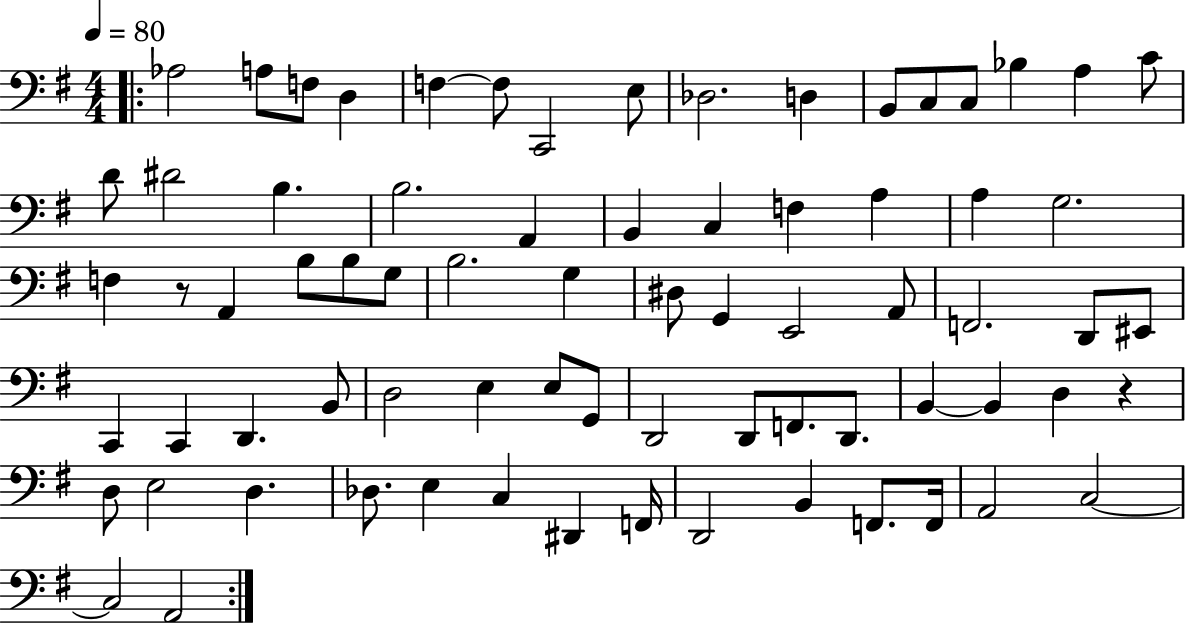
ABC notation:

X:1
T:
M:4/4
L:1/8
Q:1/4=80
K:G clef=bass
|: _A,4 =A, =F, D,2 | =F,2- =F, C,,4 E, | _D,6 =D,2 | B,, C, C, _B,2 A,2 C |
D ^D4 B,3 | B,6 A,,2 | B,,2 C,2 =F,2 A,2 | A,2 G,6 |
=F,2 z A,,2 B, B, G, | B,6 G,2 | ^D, G,,2 E,,4 A,, | =F,,6 D,, ^E,, |
C,,2 C,,2 D,,3 B,, | D,4 E,2 E, G,, | D,,4 D,, =F,,3/2 D,,3/2 | B,,2- B,,2 D,2 z2 |
D, E,4 D,3 | _D,3/2 E,2 C,2 ^D,,2 =F,,/2 | D,,4 B,,2 =F,,3/2 =F,,/2 | A,,4 C,4- |
C,4 A,,4 :|